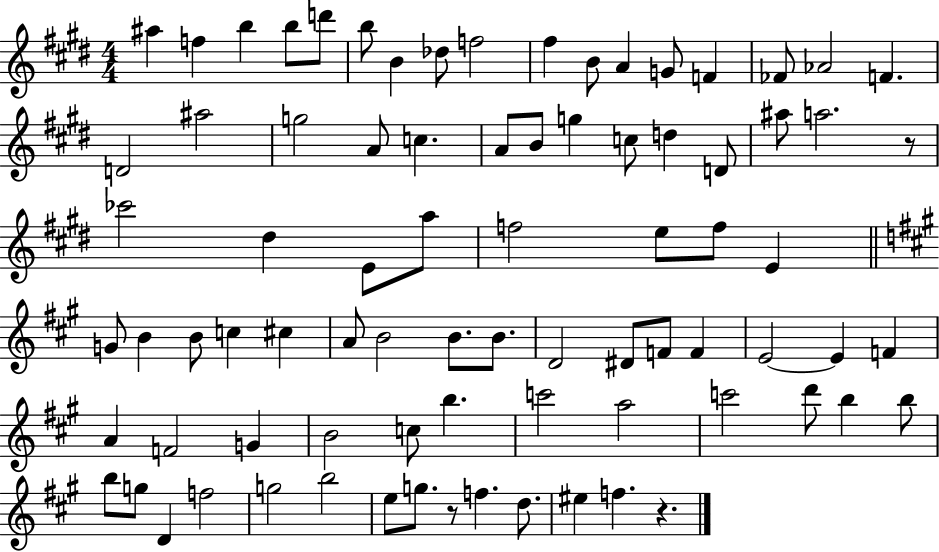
{
  \clef treble
  \numericTimeSignature
  \time 4/4
  \key e \major
  ais''4 f''4 b''4 b''8 d'''8 | b''8 b'4 des''8 f''2 | fis''4 b'8 a'4 g'8 f'4 | fes'8 aes'2 f'4. | \break d'2 ais''2 | g''2 a'8 c''4. | a'8 b'8 g''4 c''8 d''4 d'8 | ais''8 a''2. r8 | \break ces'''2 dis''4 e'8 a''8 | f''2 e''8 f''8 e'4 | \bar "||" \break \key a \major g'8 b'4 b'8 c''4 cis''4 | a'8 b'2 b'8. b'8. | d'2 dis'8 f'8 f'4 | e'2~ e'4 f'4 | \break a'4 f'2 g'4 | b'2 c''8 b''4. | c'''2 a''2 | c'''2 d'''8 b''4 b''8 | \break b''8 g''8 d'4 f''2 | g''2 b''2 | e''8 g''8. r8 f''4. d''8. | eis''4 f''4. r4. | \break \bar "|."
}